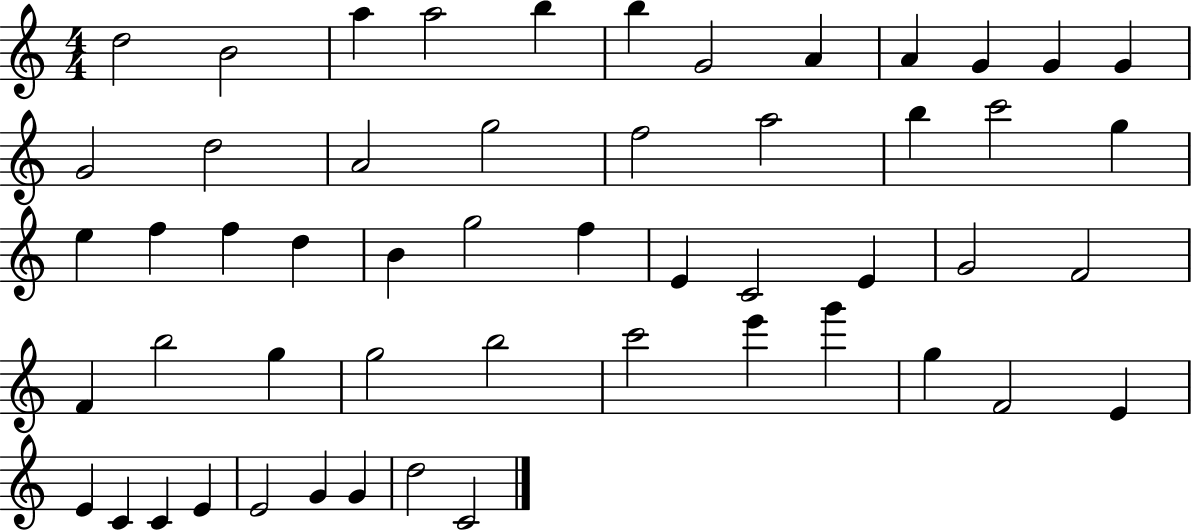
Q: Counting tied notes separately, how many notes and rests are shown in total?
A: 53